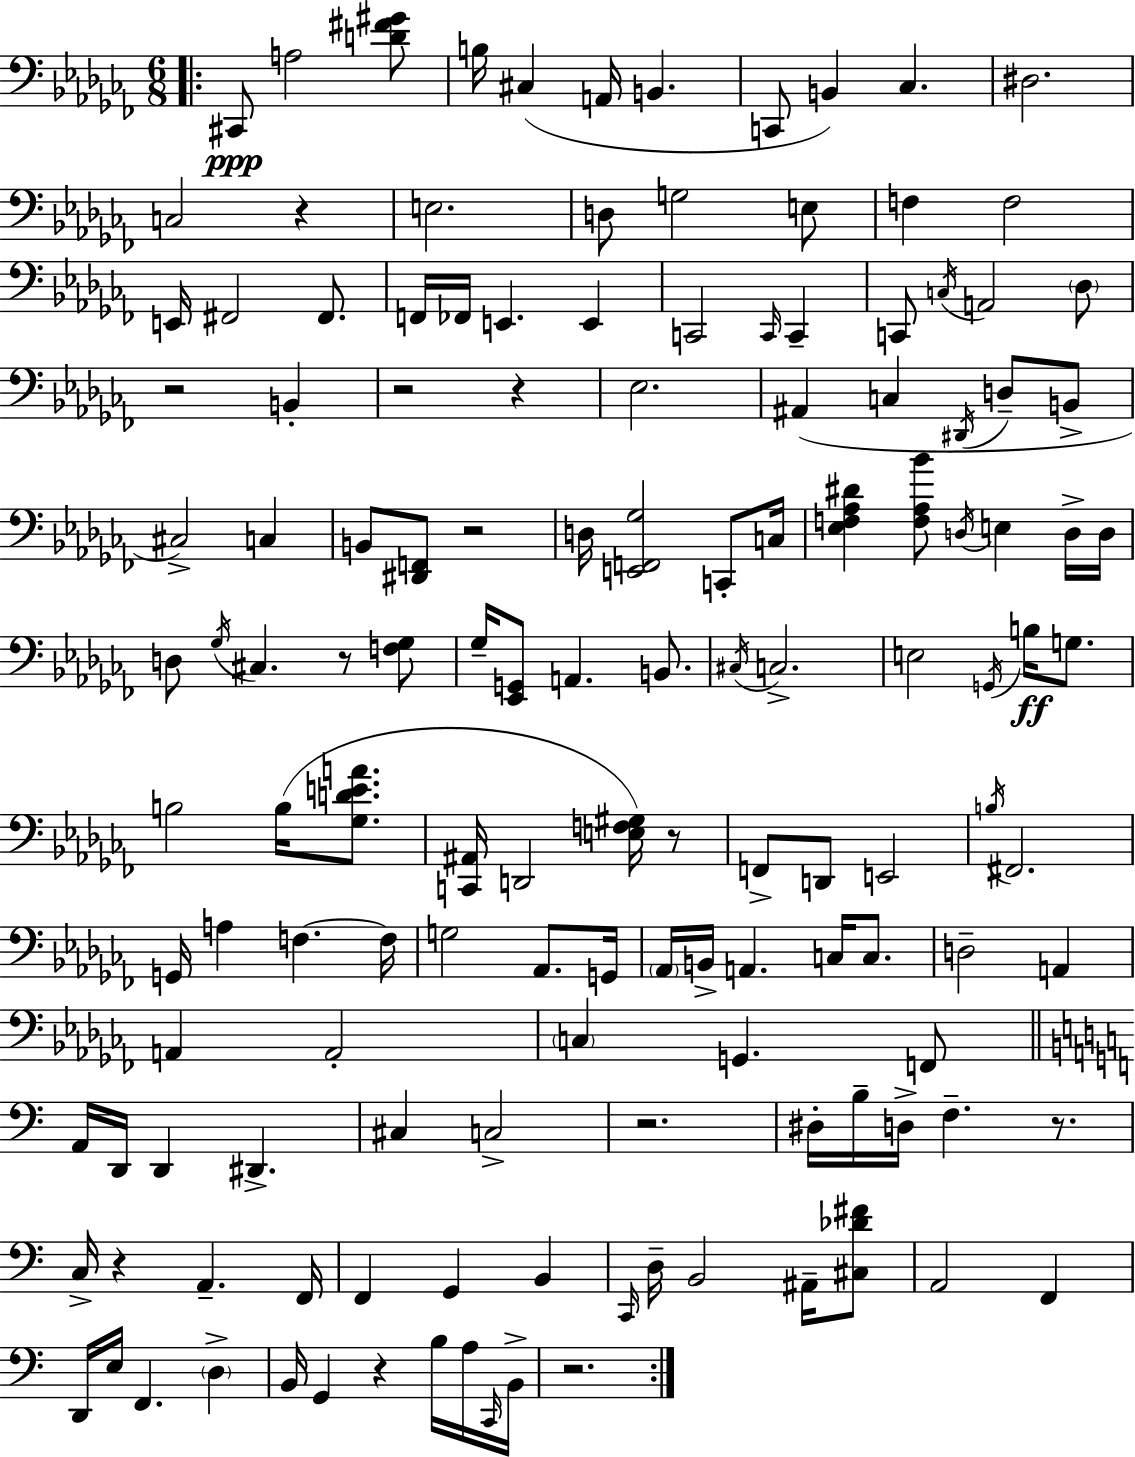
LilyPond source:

{
  \clef bass
  \numericTimeSignature
  \time 6/8
  \key aes \minor
  \repeat volta 2 { \bar ".|:" cis,8\ppp a2 <d' fis' gis'>8 | b16 cis4( a,16 b,4. | c,8 b,4) ces4. | dis2. | \break c2 r4 | e2. | d8 g2 e8 | f4 f2 | \break e,16 fis,2 fis,8. | f,16 fes,16 e,4. e,4 | c,2 \grace { c,16 } c,4-- | c,8 \acciaccatura { c16 } a,2 \parenthesize des8 | \break r2 b,4-. | r2 r4 | ees2. | ais,4( c4 \acciaccatura { dis,16 } d8-- b,8-> | \break cis2->) c4 | b,8 <dis, f,>8 r2 | d16 <e, f, ges>2 c,8-. c16 | <ees f aes dis'>4 <f aes bes'>8 \acciaccatura { d16 } e4 d16-> d16 | \break d8 \acciaccatura { ges16 } cis4. r8 <f ges>8 | ges16-- <ees, g,>8 a,4. b,8. | \acciaccatura { cis16 } c2.-> | e2 \acciaccatura { g,16 } b16\ff g8. | \break b2 b16( <ges d' e' a'>8. | <c, ais,>16 d,2 <e f gis>16) r8 | f,8-> d,8 e,2 | \acciaccatura { b16 } fis,2. | \break g,16 a4 f4.~ f16 | g2 aes,8. g,16 | \parenthesize aes,16 b,16-> a,4. c16 c8. | d2-- a,4 | \break a,4 a,2-. | \parenthesize c4 g,4. f,8 | \bar "||" \break \key c \major a,16 d,16 d,4 dis,4.-> | cis4 c2-> | r2. | dis16-. b16-- d16-> f4.-- r8. | \break c16-> r4 a,4.-- f,16 | f,4 g,4 b,4 | \grace { c,16 } d16-- b,2 ais,16-- <cis des' fis'>8 | a,2 f,4 | \break d,16 e16 f,4. \parenthesize d4-> | b,16 g,4 r4 b16 a16 \grace { c,16 } b,16-> | r2. | }
}